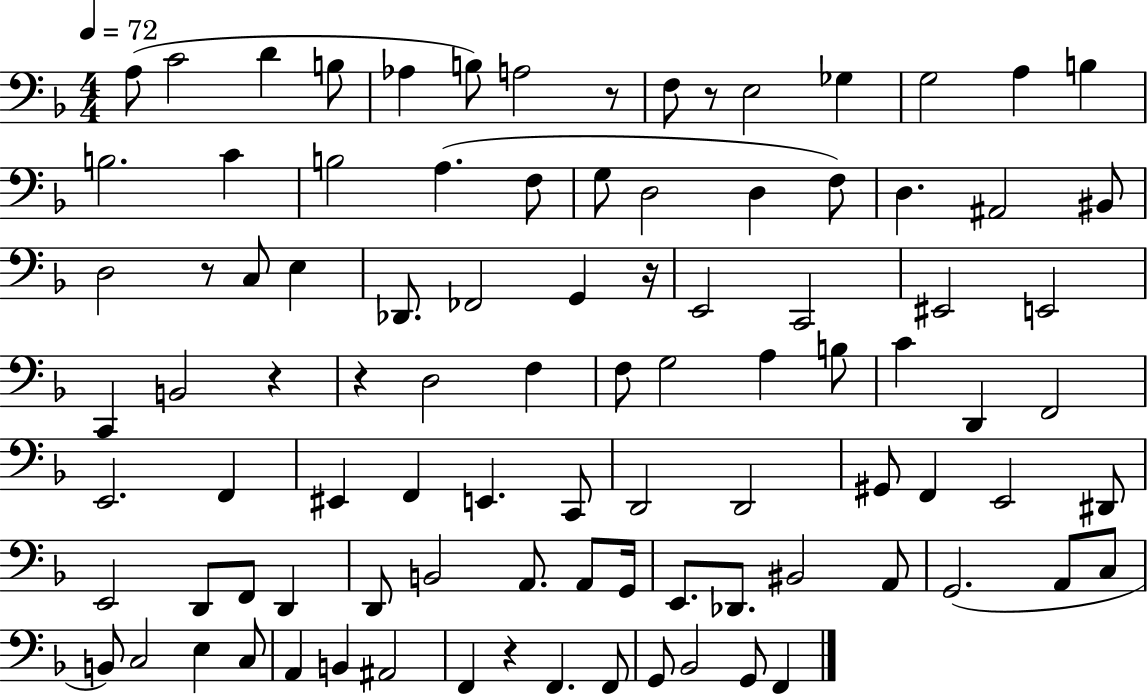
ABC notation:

X:1
T:
M:4/4
L:1/8
Q:1/4=72
K:F clef=bass
(A, C4 D2 =B, | _A,2 =B,) =A,4 z | F, z E,4 _G,2 | G,4 A,2 =B,2 |
=B,6 C2 | =B,4 (A,3 F, | G, D,4 D,2 F,) | D,3 ^A,,4 ^B,, |
D,4 z C, E,2 | _D,,3/2 _F,,4 G,,2 z/2 | E,,4 C,,4 | ^E,,4 =E,,4 |
C,,2 =B,,4 z2 | z2 D,4 F,2 | F, G,4 A,2 =B, | C2 D,,2 F,,4 |
E,,6 F,,2 | ^E,,2 F,,2 =E,,3 C,, | D,,4 D,,4 | ^G,, F,,2 E,,4 ^D,, |
E,,4 D,, F,, D,,2 | D,, =B,,4 A,,3/2 A,, G,,/2 | E,,3/2 _D,,3/2 ^B,,4 A,, | (G,,6 A,, C, |
=B,,) C,4 E,2 C, | A,,2 =B,,2 ^A,,4 | F,,2 z2 F,,3 F,, | G,, B,,4 G,, F,,2 |]